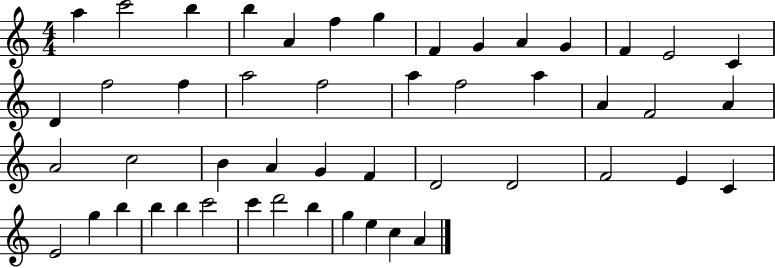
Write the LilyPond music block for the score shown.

{
  \clef treble
  \numericTimeSignature
  \time 4/4
  \key c \major
  a''4 c'''2 b''4 | b''4 a'4 f''4 g''4 | f'4 g'4 a'4 g'4 | f'4 e'2 c'4 | \break d'4 f''2 f''4 | a''2 f''2 | a''4 f''2 a''4 | a'4 f'2 a'4 | \break a'2 c''2 | b'4 a'4 g'4 f'4 | d'2 d'2 | f'2 e'4 c'4 | \break e'2 g''4 b''4 | b''4 b''4 c'''2 | c'''4 d'''2 b''4 | g''4 e''4 c''4 a'4 | \break \bar "|."
}